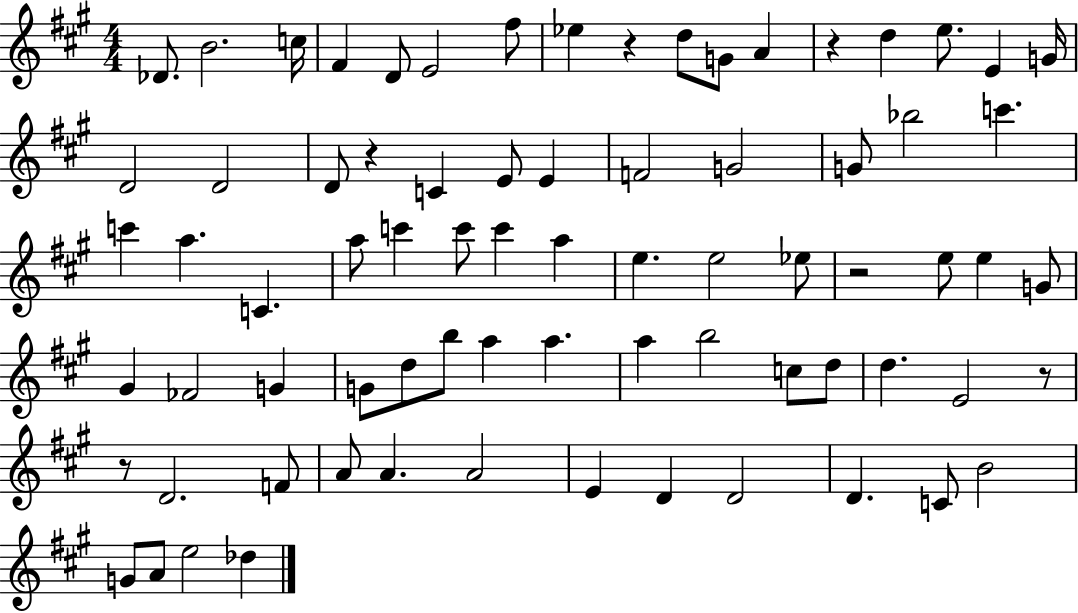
{
  \clef treble
  \numericTimeSignature
  \time 4/4
  \key a \major
  des'8. b'2. c''16 | fis'4 d'8 e'2 fis''8 | ees''4 r4 d''8 g'8 a'4 | r4 d''4 e''8. e'4 g'16 | \break d'2 d'2 | d'8 r4 c'4 e'8 e'4 | f'2 g'2 | g'8 bes''2 c'''4. | \break c'''4 a''4. c'4. | a''8 c'''4 c'''8 c'''4 a''4 | e''4. e''2 ees''8 | r2 e''8 e''4 g'8 | \break gis'4 fes'2 g'4 | g'8 d''8 b''8 a''4 a''4. | a''4 b''2 c''8 d''8 | d''4. e'2 r8 | \break r8 d'2. f'8 | a'8 a'4. a'2 | e'4 d'4 d'2 | d'4. c'8 b'2 | \break g'8 a'8 e''2 des''4 | \bar "|."
}